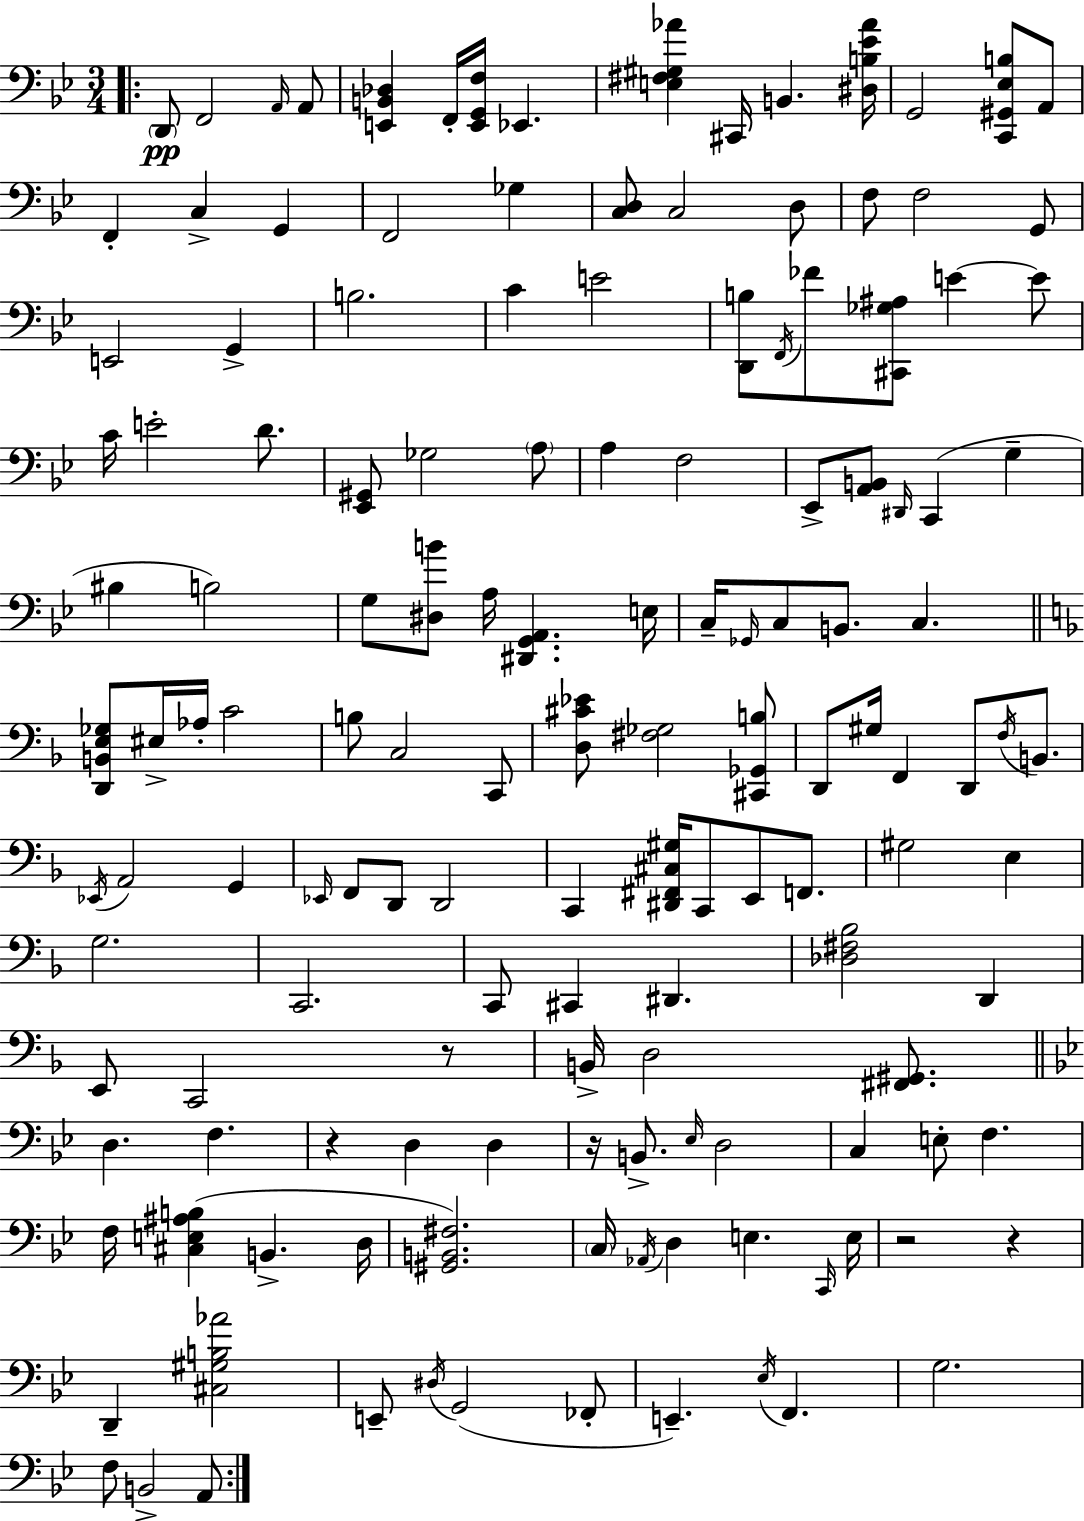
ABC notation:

X:1
T:
M:3/4
L:1/8
K:Gm clef=bass
|: !pp!D,, F,,4 {A,,/2} A,, | [=E,,=B,,_D,]2 .F,,/2 [=E,,G,,F,]/2 _E,,3 | [=E,^F,^G,_A]2 ^C,,/2 =B,,3 [^D,=B,_E_A]/2 | G,,4 [C,,^G,,E,=B,] A,, |
.F,,2 !accent!C,2 G,,2 | F,,4 _G,2 | [C,D,] C,4 D, | F, F,4 G,, |
=E,,4 !accent!G,,2 | =B,6 | C2 =E4 | [D,,=B,] {/F,,/2} _F [^C,,_G,^A,] =E2- =E |
C/2 .=E4 D3/2 | [E,,^G,,] _G,4 A, | A,2 F,4 | !accent!E,, [A,,=B,,] {^D,,/2} (C,,2 !tenuto!G,2 |
^B,2 =B,4) | G, [^D,=B] A,/2 [^D,,G,,A,,]3 =E,/2 | !tenuto!C,/2 {_G,,/2} C, =B,,3/2 C,3 ||
K:Dm clef=bass
[D,,=B,,E,_G,] !accent!^E,/2 ._A,/2 C4 | =B, C,4 C,, | [D,^C_E] [^F,_G,]4 [^C,,_G,,=B,] | D,, ^G,/2 F,,2 D,, {/F,/2} =B,,3/2 |
{/_E,,/2} A,,4 G,,2 | {_E,,/2} F,, D,, D,,4 | C,,2 [^D,,^F,,^C,^G,]/2 =C,, E,, =F,,3/2 | ^G,4 E,2 |
G,6 | C,,6 | C,, ^C,,2 ^D,,3 | [_D,^F,B,]4 =D,,2 |
E,, C,,4 z | !accent!=B,,/2 D,4 [^F,,^G,,]3/2 ||
K:Gm clef=bass
D,3 F,3 | z2 D,2 D,2 | z/2 !accent!=B,,3/2 {E,/2} D,4 | C,2 .=E, F,3 |
F,/2 ([^C,=E,^A,=B,]2 !accent!=B,,3 D,/2 | [^G,,=B,,^F,]6) | C,/2 {/_A,,/2} D,2 =E,3 {C,,/2} =E,/2 | z4 z2 |
!tenuto!D,,2 [^C,^G,=B,_A]4 | !tenuto!=E,, {/^D,/2} (G,,4 ._F,, | !tenuto!=E,,3) {/_E,/2} F,,3 | G,6 |
F, !accent!=B,,4 A,, :|